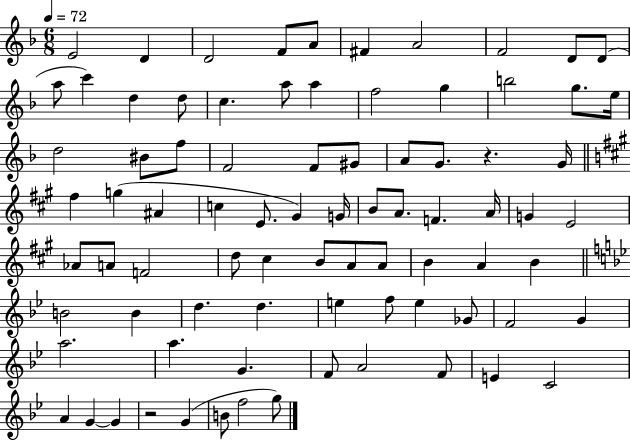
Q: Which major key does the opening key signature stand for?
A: F major